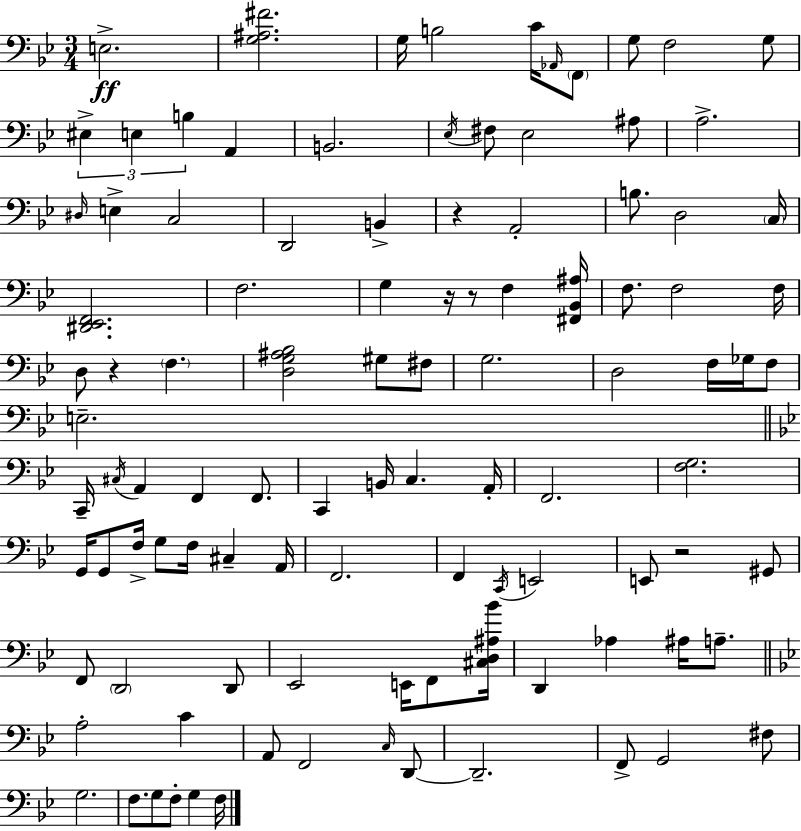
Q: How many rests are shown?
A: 5